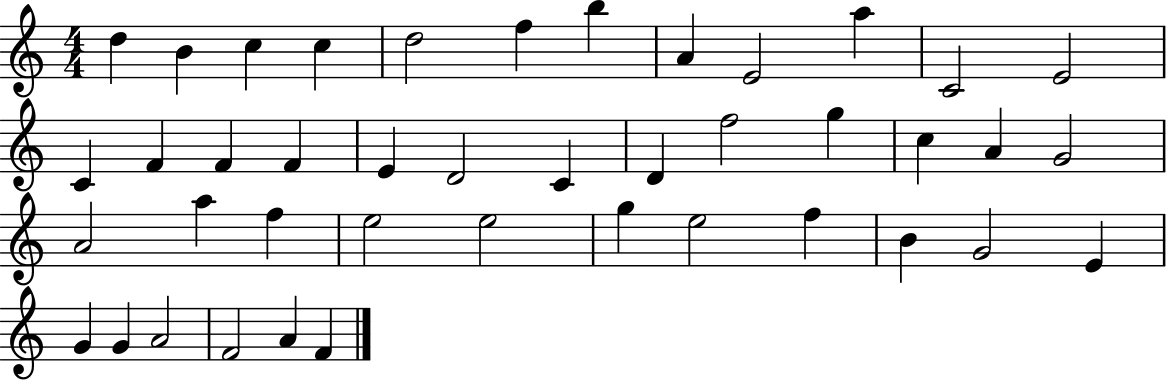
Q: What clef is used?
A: treble